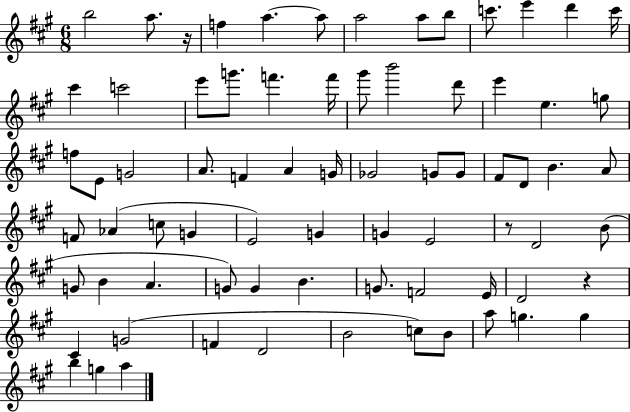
X:1
T:
M:6/8
L:1/8
K:A
b4 a3/2 z/2 | =f2 a3- a | a4 a b | =c'3/2 e'2 d'2 =c'/2 |
c'2 =c'4 | e' =g'3/2 =f'3 =f'/2 | g' b'4 d' | e'2 e3 =g |
=f E =G4 | A3/2 =F2 A2 =G/2 | _G4 =G =G | F D B3 A |
=F (_A2 =c =G2 | E4) =G2 | =G2 E4 | z D4 (B |
=G B2 A3 | =G) =G2 B3 | =G3/2 =F4 E/2 | D4 z2 |
C2 (=G4 | =F2 D4 | B4 =c) B | a =g3 =g2 |
b2 =g2 a2 |]